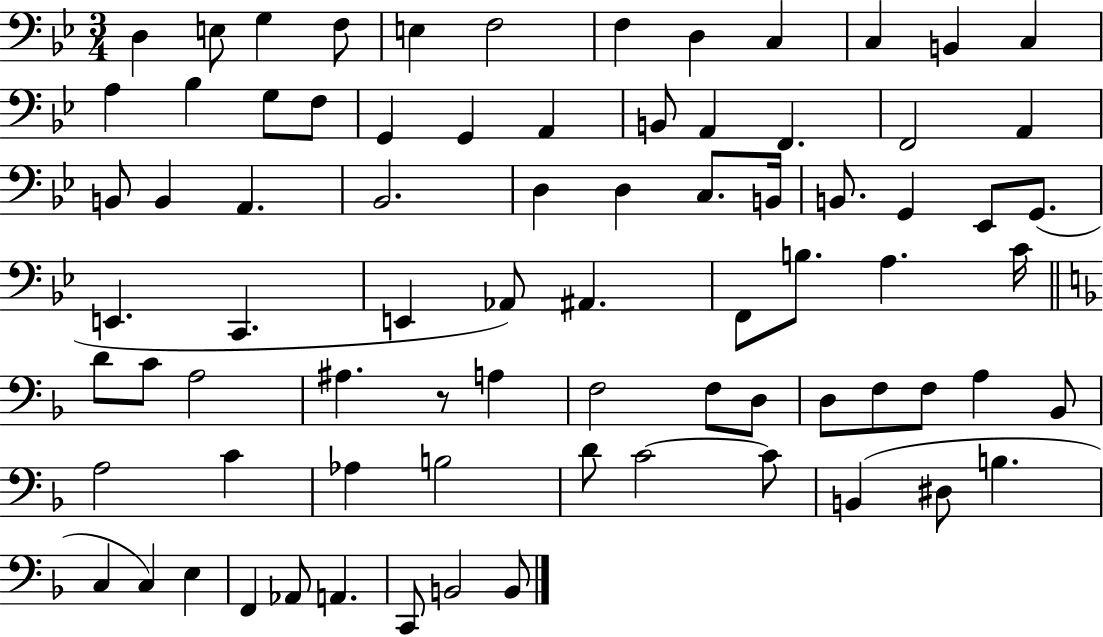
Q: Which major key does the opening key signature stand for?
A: Bb major